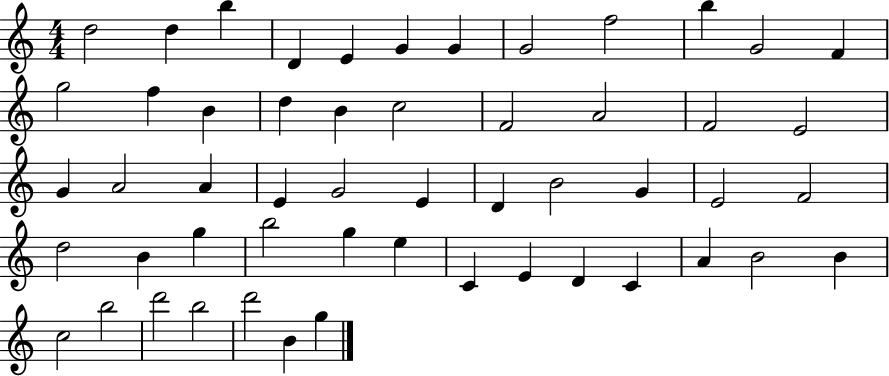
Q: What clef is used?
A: treble